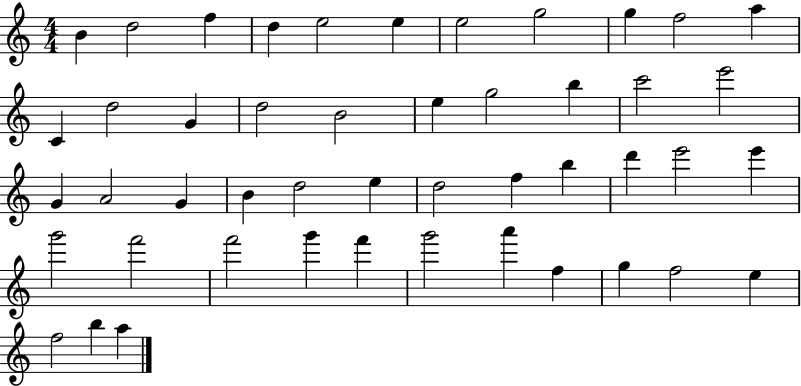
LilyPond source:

{
  \clef treble
  \numericTimeSignature
  \time 4/4
  \key c \major
  b'4 d''2 f''4 | d''4 e''2 e''4 | e''2 g''2 | g''4 f''2 a''4 | \break c'4 d''2 g'4 | d''2 b'2 | e''4 g''2 b''4 | c'''2 e'''2 | \break g'4 a'2 g'4 | b'4 d''2 e''4 | d''2 f''4 b''4 | d'''4 e'''2 e'''4 | \break g'''2 f'''2 | f'''2 g'''4 f'''4 | g'''2 a'''4 f''4 | g''4 f''2 e''4 | \break f''2 b''4 a''4 | \bar "|."
}